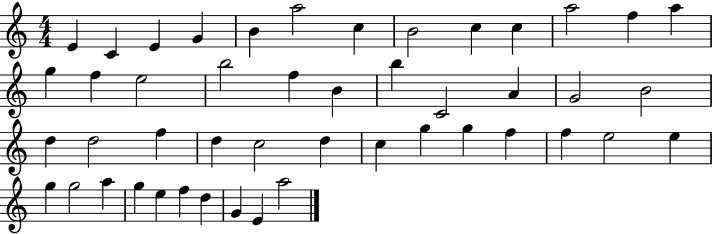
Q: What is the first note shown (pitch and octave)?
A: E4